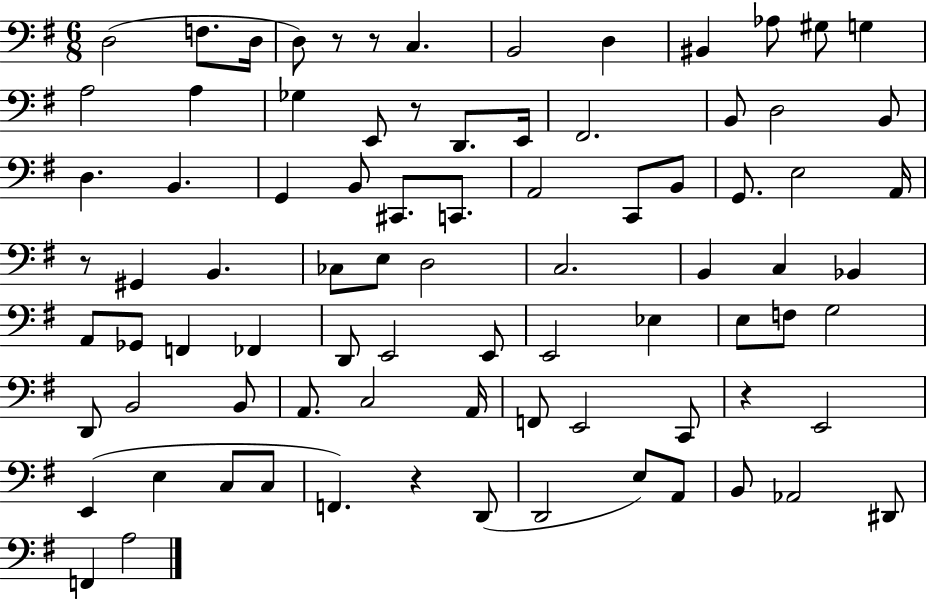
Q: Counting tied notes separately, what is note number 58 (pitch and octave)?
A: A2